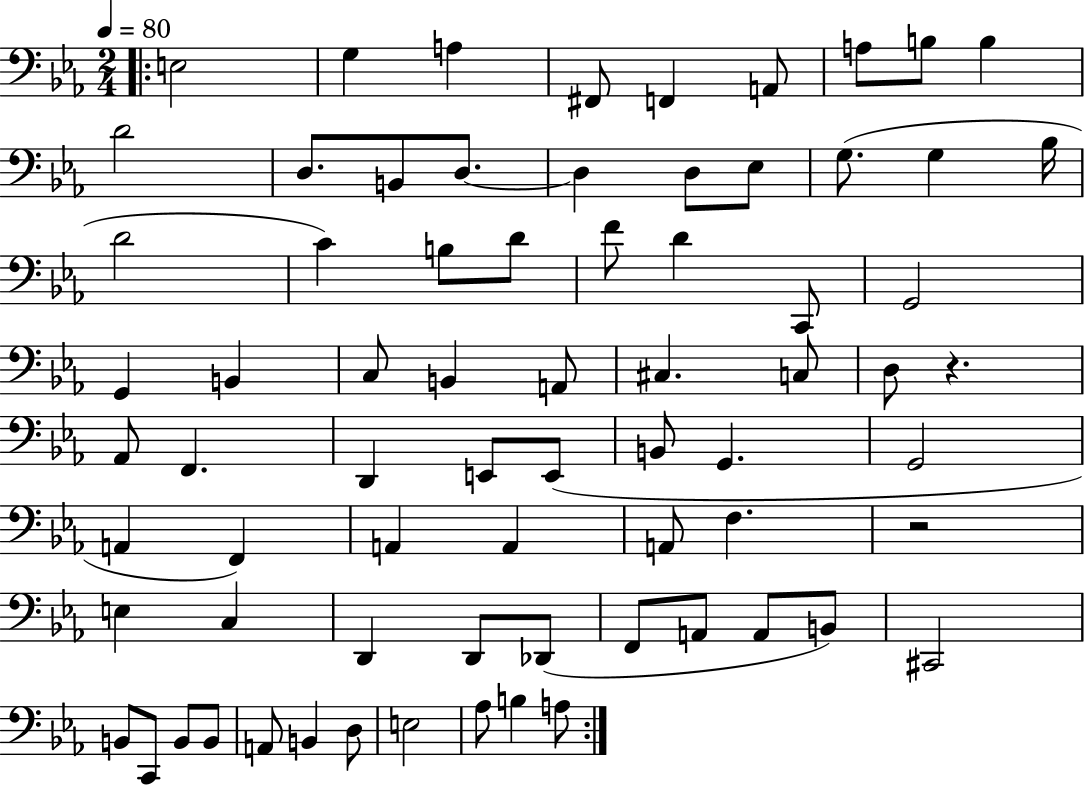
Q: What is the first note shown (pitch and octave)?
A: E3